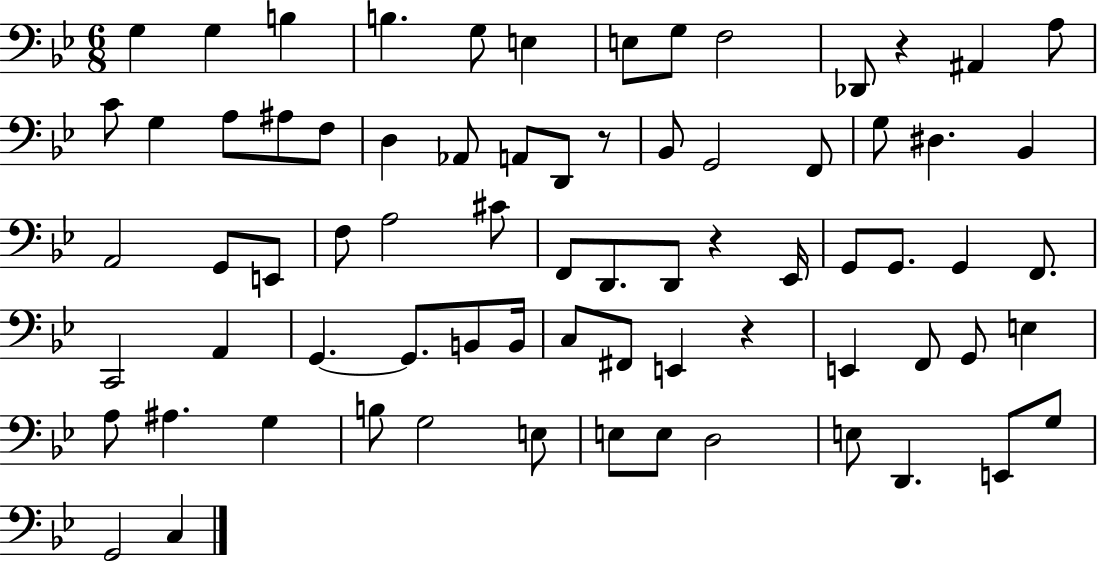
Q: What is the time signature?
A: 6/8